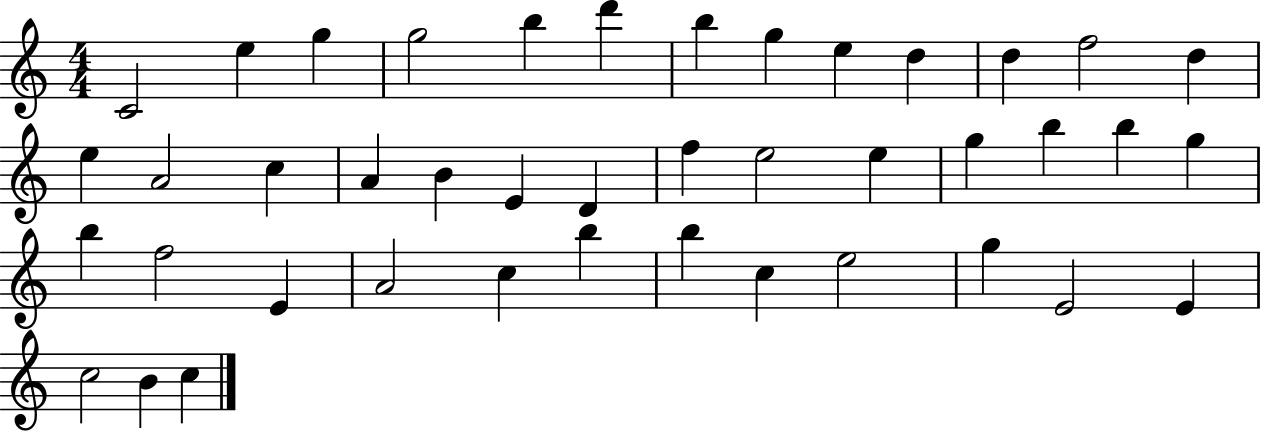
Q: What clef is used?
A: treble